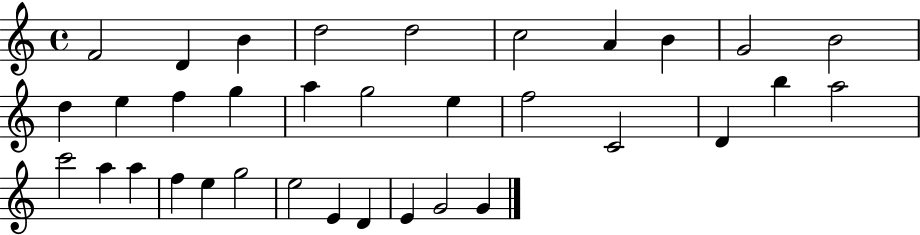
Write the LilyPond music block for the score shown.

{
  \clef treble
  \time 4/4
  \defaultTimeSignature
  \key c \major
  f'2 d'4 b'4 | d''2 d''2 | c''2 a'4 b'4 | g'2 b'2 | \break d''4 e''4 f''4 g''4 | a''4 g''2 e''4 | f''2 c'2 | d'4 b''4 a''2 | \break c'''2 a''4 a''4 | f''4 e''4 g''2 | e''2 e'4 d'4 | e'4 g'2 g'4 | \break \bar "|."
}